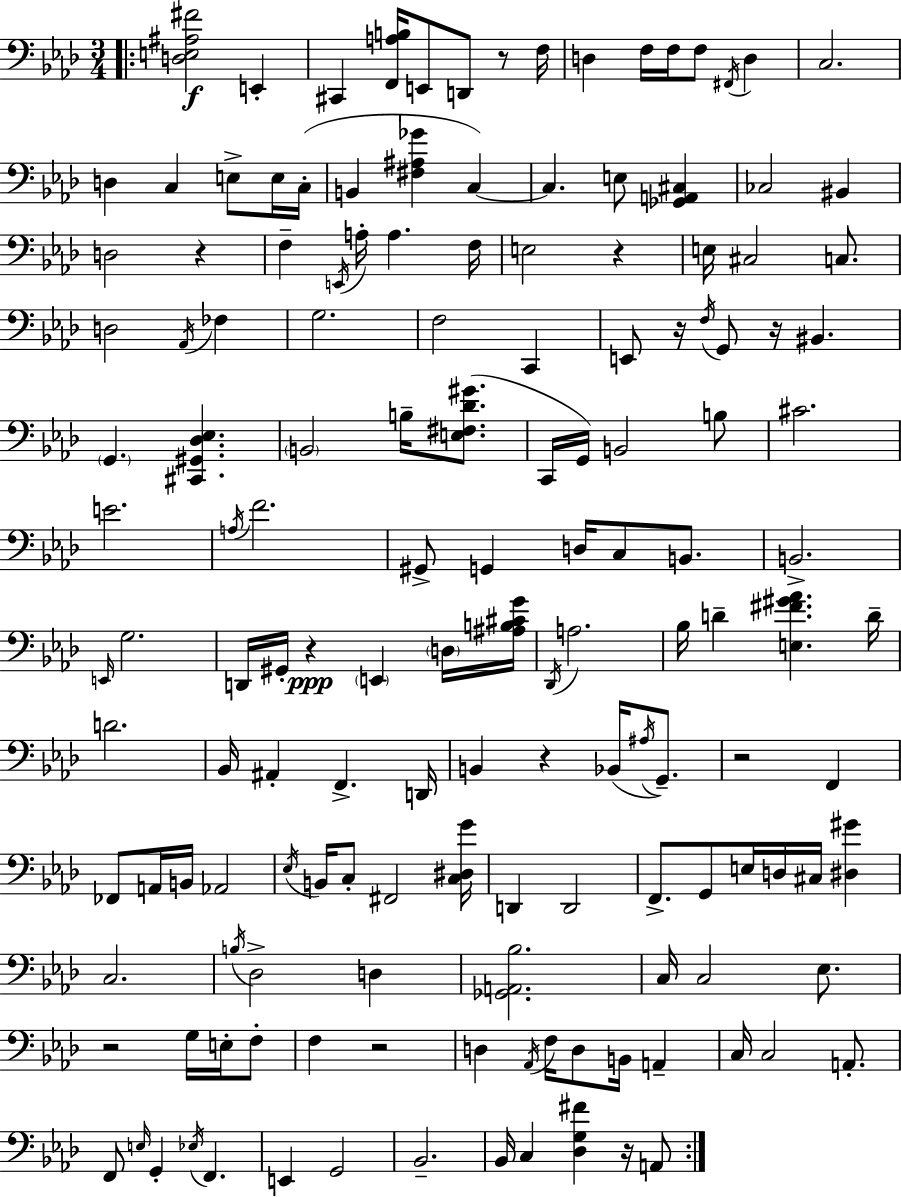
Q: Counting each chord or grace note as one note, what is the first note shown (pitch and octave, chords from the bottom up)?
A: [D3,E3,A#3,F#4]